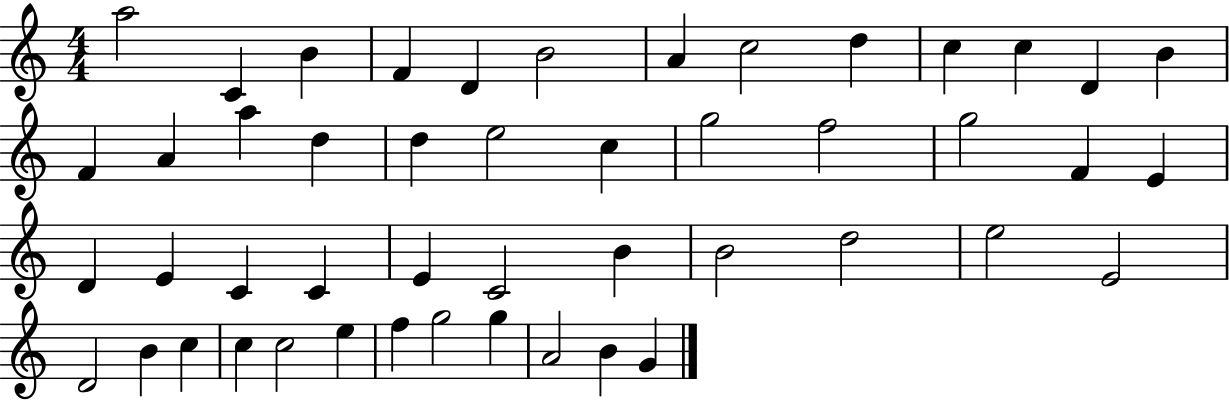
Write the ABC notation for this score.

X:1
T:
M:4/4
L:1/8
K:C
a4 C2 B2 | F2 D2 B4 | A2 c4 d2 | c2 c2 D2 B2 |
F2 A2 a2 d2 | d2 e4 c2 | g4 f4 | g4 F2 E2 |
D2 E2 C2 C2 | E2 C4 B2 | B4 d4 | e4 E4 |
D4 B2 c2 | c2 c4 e2 | f2 g4 g2 | A4 B2 G2 |]